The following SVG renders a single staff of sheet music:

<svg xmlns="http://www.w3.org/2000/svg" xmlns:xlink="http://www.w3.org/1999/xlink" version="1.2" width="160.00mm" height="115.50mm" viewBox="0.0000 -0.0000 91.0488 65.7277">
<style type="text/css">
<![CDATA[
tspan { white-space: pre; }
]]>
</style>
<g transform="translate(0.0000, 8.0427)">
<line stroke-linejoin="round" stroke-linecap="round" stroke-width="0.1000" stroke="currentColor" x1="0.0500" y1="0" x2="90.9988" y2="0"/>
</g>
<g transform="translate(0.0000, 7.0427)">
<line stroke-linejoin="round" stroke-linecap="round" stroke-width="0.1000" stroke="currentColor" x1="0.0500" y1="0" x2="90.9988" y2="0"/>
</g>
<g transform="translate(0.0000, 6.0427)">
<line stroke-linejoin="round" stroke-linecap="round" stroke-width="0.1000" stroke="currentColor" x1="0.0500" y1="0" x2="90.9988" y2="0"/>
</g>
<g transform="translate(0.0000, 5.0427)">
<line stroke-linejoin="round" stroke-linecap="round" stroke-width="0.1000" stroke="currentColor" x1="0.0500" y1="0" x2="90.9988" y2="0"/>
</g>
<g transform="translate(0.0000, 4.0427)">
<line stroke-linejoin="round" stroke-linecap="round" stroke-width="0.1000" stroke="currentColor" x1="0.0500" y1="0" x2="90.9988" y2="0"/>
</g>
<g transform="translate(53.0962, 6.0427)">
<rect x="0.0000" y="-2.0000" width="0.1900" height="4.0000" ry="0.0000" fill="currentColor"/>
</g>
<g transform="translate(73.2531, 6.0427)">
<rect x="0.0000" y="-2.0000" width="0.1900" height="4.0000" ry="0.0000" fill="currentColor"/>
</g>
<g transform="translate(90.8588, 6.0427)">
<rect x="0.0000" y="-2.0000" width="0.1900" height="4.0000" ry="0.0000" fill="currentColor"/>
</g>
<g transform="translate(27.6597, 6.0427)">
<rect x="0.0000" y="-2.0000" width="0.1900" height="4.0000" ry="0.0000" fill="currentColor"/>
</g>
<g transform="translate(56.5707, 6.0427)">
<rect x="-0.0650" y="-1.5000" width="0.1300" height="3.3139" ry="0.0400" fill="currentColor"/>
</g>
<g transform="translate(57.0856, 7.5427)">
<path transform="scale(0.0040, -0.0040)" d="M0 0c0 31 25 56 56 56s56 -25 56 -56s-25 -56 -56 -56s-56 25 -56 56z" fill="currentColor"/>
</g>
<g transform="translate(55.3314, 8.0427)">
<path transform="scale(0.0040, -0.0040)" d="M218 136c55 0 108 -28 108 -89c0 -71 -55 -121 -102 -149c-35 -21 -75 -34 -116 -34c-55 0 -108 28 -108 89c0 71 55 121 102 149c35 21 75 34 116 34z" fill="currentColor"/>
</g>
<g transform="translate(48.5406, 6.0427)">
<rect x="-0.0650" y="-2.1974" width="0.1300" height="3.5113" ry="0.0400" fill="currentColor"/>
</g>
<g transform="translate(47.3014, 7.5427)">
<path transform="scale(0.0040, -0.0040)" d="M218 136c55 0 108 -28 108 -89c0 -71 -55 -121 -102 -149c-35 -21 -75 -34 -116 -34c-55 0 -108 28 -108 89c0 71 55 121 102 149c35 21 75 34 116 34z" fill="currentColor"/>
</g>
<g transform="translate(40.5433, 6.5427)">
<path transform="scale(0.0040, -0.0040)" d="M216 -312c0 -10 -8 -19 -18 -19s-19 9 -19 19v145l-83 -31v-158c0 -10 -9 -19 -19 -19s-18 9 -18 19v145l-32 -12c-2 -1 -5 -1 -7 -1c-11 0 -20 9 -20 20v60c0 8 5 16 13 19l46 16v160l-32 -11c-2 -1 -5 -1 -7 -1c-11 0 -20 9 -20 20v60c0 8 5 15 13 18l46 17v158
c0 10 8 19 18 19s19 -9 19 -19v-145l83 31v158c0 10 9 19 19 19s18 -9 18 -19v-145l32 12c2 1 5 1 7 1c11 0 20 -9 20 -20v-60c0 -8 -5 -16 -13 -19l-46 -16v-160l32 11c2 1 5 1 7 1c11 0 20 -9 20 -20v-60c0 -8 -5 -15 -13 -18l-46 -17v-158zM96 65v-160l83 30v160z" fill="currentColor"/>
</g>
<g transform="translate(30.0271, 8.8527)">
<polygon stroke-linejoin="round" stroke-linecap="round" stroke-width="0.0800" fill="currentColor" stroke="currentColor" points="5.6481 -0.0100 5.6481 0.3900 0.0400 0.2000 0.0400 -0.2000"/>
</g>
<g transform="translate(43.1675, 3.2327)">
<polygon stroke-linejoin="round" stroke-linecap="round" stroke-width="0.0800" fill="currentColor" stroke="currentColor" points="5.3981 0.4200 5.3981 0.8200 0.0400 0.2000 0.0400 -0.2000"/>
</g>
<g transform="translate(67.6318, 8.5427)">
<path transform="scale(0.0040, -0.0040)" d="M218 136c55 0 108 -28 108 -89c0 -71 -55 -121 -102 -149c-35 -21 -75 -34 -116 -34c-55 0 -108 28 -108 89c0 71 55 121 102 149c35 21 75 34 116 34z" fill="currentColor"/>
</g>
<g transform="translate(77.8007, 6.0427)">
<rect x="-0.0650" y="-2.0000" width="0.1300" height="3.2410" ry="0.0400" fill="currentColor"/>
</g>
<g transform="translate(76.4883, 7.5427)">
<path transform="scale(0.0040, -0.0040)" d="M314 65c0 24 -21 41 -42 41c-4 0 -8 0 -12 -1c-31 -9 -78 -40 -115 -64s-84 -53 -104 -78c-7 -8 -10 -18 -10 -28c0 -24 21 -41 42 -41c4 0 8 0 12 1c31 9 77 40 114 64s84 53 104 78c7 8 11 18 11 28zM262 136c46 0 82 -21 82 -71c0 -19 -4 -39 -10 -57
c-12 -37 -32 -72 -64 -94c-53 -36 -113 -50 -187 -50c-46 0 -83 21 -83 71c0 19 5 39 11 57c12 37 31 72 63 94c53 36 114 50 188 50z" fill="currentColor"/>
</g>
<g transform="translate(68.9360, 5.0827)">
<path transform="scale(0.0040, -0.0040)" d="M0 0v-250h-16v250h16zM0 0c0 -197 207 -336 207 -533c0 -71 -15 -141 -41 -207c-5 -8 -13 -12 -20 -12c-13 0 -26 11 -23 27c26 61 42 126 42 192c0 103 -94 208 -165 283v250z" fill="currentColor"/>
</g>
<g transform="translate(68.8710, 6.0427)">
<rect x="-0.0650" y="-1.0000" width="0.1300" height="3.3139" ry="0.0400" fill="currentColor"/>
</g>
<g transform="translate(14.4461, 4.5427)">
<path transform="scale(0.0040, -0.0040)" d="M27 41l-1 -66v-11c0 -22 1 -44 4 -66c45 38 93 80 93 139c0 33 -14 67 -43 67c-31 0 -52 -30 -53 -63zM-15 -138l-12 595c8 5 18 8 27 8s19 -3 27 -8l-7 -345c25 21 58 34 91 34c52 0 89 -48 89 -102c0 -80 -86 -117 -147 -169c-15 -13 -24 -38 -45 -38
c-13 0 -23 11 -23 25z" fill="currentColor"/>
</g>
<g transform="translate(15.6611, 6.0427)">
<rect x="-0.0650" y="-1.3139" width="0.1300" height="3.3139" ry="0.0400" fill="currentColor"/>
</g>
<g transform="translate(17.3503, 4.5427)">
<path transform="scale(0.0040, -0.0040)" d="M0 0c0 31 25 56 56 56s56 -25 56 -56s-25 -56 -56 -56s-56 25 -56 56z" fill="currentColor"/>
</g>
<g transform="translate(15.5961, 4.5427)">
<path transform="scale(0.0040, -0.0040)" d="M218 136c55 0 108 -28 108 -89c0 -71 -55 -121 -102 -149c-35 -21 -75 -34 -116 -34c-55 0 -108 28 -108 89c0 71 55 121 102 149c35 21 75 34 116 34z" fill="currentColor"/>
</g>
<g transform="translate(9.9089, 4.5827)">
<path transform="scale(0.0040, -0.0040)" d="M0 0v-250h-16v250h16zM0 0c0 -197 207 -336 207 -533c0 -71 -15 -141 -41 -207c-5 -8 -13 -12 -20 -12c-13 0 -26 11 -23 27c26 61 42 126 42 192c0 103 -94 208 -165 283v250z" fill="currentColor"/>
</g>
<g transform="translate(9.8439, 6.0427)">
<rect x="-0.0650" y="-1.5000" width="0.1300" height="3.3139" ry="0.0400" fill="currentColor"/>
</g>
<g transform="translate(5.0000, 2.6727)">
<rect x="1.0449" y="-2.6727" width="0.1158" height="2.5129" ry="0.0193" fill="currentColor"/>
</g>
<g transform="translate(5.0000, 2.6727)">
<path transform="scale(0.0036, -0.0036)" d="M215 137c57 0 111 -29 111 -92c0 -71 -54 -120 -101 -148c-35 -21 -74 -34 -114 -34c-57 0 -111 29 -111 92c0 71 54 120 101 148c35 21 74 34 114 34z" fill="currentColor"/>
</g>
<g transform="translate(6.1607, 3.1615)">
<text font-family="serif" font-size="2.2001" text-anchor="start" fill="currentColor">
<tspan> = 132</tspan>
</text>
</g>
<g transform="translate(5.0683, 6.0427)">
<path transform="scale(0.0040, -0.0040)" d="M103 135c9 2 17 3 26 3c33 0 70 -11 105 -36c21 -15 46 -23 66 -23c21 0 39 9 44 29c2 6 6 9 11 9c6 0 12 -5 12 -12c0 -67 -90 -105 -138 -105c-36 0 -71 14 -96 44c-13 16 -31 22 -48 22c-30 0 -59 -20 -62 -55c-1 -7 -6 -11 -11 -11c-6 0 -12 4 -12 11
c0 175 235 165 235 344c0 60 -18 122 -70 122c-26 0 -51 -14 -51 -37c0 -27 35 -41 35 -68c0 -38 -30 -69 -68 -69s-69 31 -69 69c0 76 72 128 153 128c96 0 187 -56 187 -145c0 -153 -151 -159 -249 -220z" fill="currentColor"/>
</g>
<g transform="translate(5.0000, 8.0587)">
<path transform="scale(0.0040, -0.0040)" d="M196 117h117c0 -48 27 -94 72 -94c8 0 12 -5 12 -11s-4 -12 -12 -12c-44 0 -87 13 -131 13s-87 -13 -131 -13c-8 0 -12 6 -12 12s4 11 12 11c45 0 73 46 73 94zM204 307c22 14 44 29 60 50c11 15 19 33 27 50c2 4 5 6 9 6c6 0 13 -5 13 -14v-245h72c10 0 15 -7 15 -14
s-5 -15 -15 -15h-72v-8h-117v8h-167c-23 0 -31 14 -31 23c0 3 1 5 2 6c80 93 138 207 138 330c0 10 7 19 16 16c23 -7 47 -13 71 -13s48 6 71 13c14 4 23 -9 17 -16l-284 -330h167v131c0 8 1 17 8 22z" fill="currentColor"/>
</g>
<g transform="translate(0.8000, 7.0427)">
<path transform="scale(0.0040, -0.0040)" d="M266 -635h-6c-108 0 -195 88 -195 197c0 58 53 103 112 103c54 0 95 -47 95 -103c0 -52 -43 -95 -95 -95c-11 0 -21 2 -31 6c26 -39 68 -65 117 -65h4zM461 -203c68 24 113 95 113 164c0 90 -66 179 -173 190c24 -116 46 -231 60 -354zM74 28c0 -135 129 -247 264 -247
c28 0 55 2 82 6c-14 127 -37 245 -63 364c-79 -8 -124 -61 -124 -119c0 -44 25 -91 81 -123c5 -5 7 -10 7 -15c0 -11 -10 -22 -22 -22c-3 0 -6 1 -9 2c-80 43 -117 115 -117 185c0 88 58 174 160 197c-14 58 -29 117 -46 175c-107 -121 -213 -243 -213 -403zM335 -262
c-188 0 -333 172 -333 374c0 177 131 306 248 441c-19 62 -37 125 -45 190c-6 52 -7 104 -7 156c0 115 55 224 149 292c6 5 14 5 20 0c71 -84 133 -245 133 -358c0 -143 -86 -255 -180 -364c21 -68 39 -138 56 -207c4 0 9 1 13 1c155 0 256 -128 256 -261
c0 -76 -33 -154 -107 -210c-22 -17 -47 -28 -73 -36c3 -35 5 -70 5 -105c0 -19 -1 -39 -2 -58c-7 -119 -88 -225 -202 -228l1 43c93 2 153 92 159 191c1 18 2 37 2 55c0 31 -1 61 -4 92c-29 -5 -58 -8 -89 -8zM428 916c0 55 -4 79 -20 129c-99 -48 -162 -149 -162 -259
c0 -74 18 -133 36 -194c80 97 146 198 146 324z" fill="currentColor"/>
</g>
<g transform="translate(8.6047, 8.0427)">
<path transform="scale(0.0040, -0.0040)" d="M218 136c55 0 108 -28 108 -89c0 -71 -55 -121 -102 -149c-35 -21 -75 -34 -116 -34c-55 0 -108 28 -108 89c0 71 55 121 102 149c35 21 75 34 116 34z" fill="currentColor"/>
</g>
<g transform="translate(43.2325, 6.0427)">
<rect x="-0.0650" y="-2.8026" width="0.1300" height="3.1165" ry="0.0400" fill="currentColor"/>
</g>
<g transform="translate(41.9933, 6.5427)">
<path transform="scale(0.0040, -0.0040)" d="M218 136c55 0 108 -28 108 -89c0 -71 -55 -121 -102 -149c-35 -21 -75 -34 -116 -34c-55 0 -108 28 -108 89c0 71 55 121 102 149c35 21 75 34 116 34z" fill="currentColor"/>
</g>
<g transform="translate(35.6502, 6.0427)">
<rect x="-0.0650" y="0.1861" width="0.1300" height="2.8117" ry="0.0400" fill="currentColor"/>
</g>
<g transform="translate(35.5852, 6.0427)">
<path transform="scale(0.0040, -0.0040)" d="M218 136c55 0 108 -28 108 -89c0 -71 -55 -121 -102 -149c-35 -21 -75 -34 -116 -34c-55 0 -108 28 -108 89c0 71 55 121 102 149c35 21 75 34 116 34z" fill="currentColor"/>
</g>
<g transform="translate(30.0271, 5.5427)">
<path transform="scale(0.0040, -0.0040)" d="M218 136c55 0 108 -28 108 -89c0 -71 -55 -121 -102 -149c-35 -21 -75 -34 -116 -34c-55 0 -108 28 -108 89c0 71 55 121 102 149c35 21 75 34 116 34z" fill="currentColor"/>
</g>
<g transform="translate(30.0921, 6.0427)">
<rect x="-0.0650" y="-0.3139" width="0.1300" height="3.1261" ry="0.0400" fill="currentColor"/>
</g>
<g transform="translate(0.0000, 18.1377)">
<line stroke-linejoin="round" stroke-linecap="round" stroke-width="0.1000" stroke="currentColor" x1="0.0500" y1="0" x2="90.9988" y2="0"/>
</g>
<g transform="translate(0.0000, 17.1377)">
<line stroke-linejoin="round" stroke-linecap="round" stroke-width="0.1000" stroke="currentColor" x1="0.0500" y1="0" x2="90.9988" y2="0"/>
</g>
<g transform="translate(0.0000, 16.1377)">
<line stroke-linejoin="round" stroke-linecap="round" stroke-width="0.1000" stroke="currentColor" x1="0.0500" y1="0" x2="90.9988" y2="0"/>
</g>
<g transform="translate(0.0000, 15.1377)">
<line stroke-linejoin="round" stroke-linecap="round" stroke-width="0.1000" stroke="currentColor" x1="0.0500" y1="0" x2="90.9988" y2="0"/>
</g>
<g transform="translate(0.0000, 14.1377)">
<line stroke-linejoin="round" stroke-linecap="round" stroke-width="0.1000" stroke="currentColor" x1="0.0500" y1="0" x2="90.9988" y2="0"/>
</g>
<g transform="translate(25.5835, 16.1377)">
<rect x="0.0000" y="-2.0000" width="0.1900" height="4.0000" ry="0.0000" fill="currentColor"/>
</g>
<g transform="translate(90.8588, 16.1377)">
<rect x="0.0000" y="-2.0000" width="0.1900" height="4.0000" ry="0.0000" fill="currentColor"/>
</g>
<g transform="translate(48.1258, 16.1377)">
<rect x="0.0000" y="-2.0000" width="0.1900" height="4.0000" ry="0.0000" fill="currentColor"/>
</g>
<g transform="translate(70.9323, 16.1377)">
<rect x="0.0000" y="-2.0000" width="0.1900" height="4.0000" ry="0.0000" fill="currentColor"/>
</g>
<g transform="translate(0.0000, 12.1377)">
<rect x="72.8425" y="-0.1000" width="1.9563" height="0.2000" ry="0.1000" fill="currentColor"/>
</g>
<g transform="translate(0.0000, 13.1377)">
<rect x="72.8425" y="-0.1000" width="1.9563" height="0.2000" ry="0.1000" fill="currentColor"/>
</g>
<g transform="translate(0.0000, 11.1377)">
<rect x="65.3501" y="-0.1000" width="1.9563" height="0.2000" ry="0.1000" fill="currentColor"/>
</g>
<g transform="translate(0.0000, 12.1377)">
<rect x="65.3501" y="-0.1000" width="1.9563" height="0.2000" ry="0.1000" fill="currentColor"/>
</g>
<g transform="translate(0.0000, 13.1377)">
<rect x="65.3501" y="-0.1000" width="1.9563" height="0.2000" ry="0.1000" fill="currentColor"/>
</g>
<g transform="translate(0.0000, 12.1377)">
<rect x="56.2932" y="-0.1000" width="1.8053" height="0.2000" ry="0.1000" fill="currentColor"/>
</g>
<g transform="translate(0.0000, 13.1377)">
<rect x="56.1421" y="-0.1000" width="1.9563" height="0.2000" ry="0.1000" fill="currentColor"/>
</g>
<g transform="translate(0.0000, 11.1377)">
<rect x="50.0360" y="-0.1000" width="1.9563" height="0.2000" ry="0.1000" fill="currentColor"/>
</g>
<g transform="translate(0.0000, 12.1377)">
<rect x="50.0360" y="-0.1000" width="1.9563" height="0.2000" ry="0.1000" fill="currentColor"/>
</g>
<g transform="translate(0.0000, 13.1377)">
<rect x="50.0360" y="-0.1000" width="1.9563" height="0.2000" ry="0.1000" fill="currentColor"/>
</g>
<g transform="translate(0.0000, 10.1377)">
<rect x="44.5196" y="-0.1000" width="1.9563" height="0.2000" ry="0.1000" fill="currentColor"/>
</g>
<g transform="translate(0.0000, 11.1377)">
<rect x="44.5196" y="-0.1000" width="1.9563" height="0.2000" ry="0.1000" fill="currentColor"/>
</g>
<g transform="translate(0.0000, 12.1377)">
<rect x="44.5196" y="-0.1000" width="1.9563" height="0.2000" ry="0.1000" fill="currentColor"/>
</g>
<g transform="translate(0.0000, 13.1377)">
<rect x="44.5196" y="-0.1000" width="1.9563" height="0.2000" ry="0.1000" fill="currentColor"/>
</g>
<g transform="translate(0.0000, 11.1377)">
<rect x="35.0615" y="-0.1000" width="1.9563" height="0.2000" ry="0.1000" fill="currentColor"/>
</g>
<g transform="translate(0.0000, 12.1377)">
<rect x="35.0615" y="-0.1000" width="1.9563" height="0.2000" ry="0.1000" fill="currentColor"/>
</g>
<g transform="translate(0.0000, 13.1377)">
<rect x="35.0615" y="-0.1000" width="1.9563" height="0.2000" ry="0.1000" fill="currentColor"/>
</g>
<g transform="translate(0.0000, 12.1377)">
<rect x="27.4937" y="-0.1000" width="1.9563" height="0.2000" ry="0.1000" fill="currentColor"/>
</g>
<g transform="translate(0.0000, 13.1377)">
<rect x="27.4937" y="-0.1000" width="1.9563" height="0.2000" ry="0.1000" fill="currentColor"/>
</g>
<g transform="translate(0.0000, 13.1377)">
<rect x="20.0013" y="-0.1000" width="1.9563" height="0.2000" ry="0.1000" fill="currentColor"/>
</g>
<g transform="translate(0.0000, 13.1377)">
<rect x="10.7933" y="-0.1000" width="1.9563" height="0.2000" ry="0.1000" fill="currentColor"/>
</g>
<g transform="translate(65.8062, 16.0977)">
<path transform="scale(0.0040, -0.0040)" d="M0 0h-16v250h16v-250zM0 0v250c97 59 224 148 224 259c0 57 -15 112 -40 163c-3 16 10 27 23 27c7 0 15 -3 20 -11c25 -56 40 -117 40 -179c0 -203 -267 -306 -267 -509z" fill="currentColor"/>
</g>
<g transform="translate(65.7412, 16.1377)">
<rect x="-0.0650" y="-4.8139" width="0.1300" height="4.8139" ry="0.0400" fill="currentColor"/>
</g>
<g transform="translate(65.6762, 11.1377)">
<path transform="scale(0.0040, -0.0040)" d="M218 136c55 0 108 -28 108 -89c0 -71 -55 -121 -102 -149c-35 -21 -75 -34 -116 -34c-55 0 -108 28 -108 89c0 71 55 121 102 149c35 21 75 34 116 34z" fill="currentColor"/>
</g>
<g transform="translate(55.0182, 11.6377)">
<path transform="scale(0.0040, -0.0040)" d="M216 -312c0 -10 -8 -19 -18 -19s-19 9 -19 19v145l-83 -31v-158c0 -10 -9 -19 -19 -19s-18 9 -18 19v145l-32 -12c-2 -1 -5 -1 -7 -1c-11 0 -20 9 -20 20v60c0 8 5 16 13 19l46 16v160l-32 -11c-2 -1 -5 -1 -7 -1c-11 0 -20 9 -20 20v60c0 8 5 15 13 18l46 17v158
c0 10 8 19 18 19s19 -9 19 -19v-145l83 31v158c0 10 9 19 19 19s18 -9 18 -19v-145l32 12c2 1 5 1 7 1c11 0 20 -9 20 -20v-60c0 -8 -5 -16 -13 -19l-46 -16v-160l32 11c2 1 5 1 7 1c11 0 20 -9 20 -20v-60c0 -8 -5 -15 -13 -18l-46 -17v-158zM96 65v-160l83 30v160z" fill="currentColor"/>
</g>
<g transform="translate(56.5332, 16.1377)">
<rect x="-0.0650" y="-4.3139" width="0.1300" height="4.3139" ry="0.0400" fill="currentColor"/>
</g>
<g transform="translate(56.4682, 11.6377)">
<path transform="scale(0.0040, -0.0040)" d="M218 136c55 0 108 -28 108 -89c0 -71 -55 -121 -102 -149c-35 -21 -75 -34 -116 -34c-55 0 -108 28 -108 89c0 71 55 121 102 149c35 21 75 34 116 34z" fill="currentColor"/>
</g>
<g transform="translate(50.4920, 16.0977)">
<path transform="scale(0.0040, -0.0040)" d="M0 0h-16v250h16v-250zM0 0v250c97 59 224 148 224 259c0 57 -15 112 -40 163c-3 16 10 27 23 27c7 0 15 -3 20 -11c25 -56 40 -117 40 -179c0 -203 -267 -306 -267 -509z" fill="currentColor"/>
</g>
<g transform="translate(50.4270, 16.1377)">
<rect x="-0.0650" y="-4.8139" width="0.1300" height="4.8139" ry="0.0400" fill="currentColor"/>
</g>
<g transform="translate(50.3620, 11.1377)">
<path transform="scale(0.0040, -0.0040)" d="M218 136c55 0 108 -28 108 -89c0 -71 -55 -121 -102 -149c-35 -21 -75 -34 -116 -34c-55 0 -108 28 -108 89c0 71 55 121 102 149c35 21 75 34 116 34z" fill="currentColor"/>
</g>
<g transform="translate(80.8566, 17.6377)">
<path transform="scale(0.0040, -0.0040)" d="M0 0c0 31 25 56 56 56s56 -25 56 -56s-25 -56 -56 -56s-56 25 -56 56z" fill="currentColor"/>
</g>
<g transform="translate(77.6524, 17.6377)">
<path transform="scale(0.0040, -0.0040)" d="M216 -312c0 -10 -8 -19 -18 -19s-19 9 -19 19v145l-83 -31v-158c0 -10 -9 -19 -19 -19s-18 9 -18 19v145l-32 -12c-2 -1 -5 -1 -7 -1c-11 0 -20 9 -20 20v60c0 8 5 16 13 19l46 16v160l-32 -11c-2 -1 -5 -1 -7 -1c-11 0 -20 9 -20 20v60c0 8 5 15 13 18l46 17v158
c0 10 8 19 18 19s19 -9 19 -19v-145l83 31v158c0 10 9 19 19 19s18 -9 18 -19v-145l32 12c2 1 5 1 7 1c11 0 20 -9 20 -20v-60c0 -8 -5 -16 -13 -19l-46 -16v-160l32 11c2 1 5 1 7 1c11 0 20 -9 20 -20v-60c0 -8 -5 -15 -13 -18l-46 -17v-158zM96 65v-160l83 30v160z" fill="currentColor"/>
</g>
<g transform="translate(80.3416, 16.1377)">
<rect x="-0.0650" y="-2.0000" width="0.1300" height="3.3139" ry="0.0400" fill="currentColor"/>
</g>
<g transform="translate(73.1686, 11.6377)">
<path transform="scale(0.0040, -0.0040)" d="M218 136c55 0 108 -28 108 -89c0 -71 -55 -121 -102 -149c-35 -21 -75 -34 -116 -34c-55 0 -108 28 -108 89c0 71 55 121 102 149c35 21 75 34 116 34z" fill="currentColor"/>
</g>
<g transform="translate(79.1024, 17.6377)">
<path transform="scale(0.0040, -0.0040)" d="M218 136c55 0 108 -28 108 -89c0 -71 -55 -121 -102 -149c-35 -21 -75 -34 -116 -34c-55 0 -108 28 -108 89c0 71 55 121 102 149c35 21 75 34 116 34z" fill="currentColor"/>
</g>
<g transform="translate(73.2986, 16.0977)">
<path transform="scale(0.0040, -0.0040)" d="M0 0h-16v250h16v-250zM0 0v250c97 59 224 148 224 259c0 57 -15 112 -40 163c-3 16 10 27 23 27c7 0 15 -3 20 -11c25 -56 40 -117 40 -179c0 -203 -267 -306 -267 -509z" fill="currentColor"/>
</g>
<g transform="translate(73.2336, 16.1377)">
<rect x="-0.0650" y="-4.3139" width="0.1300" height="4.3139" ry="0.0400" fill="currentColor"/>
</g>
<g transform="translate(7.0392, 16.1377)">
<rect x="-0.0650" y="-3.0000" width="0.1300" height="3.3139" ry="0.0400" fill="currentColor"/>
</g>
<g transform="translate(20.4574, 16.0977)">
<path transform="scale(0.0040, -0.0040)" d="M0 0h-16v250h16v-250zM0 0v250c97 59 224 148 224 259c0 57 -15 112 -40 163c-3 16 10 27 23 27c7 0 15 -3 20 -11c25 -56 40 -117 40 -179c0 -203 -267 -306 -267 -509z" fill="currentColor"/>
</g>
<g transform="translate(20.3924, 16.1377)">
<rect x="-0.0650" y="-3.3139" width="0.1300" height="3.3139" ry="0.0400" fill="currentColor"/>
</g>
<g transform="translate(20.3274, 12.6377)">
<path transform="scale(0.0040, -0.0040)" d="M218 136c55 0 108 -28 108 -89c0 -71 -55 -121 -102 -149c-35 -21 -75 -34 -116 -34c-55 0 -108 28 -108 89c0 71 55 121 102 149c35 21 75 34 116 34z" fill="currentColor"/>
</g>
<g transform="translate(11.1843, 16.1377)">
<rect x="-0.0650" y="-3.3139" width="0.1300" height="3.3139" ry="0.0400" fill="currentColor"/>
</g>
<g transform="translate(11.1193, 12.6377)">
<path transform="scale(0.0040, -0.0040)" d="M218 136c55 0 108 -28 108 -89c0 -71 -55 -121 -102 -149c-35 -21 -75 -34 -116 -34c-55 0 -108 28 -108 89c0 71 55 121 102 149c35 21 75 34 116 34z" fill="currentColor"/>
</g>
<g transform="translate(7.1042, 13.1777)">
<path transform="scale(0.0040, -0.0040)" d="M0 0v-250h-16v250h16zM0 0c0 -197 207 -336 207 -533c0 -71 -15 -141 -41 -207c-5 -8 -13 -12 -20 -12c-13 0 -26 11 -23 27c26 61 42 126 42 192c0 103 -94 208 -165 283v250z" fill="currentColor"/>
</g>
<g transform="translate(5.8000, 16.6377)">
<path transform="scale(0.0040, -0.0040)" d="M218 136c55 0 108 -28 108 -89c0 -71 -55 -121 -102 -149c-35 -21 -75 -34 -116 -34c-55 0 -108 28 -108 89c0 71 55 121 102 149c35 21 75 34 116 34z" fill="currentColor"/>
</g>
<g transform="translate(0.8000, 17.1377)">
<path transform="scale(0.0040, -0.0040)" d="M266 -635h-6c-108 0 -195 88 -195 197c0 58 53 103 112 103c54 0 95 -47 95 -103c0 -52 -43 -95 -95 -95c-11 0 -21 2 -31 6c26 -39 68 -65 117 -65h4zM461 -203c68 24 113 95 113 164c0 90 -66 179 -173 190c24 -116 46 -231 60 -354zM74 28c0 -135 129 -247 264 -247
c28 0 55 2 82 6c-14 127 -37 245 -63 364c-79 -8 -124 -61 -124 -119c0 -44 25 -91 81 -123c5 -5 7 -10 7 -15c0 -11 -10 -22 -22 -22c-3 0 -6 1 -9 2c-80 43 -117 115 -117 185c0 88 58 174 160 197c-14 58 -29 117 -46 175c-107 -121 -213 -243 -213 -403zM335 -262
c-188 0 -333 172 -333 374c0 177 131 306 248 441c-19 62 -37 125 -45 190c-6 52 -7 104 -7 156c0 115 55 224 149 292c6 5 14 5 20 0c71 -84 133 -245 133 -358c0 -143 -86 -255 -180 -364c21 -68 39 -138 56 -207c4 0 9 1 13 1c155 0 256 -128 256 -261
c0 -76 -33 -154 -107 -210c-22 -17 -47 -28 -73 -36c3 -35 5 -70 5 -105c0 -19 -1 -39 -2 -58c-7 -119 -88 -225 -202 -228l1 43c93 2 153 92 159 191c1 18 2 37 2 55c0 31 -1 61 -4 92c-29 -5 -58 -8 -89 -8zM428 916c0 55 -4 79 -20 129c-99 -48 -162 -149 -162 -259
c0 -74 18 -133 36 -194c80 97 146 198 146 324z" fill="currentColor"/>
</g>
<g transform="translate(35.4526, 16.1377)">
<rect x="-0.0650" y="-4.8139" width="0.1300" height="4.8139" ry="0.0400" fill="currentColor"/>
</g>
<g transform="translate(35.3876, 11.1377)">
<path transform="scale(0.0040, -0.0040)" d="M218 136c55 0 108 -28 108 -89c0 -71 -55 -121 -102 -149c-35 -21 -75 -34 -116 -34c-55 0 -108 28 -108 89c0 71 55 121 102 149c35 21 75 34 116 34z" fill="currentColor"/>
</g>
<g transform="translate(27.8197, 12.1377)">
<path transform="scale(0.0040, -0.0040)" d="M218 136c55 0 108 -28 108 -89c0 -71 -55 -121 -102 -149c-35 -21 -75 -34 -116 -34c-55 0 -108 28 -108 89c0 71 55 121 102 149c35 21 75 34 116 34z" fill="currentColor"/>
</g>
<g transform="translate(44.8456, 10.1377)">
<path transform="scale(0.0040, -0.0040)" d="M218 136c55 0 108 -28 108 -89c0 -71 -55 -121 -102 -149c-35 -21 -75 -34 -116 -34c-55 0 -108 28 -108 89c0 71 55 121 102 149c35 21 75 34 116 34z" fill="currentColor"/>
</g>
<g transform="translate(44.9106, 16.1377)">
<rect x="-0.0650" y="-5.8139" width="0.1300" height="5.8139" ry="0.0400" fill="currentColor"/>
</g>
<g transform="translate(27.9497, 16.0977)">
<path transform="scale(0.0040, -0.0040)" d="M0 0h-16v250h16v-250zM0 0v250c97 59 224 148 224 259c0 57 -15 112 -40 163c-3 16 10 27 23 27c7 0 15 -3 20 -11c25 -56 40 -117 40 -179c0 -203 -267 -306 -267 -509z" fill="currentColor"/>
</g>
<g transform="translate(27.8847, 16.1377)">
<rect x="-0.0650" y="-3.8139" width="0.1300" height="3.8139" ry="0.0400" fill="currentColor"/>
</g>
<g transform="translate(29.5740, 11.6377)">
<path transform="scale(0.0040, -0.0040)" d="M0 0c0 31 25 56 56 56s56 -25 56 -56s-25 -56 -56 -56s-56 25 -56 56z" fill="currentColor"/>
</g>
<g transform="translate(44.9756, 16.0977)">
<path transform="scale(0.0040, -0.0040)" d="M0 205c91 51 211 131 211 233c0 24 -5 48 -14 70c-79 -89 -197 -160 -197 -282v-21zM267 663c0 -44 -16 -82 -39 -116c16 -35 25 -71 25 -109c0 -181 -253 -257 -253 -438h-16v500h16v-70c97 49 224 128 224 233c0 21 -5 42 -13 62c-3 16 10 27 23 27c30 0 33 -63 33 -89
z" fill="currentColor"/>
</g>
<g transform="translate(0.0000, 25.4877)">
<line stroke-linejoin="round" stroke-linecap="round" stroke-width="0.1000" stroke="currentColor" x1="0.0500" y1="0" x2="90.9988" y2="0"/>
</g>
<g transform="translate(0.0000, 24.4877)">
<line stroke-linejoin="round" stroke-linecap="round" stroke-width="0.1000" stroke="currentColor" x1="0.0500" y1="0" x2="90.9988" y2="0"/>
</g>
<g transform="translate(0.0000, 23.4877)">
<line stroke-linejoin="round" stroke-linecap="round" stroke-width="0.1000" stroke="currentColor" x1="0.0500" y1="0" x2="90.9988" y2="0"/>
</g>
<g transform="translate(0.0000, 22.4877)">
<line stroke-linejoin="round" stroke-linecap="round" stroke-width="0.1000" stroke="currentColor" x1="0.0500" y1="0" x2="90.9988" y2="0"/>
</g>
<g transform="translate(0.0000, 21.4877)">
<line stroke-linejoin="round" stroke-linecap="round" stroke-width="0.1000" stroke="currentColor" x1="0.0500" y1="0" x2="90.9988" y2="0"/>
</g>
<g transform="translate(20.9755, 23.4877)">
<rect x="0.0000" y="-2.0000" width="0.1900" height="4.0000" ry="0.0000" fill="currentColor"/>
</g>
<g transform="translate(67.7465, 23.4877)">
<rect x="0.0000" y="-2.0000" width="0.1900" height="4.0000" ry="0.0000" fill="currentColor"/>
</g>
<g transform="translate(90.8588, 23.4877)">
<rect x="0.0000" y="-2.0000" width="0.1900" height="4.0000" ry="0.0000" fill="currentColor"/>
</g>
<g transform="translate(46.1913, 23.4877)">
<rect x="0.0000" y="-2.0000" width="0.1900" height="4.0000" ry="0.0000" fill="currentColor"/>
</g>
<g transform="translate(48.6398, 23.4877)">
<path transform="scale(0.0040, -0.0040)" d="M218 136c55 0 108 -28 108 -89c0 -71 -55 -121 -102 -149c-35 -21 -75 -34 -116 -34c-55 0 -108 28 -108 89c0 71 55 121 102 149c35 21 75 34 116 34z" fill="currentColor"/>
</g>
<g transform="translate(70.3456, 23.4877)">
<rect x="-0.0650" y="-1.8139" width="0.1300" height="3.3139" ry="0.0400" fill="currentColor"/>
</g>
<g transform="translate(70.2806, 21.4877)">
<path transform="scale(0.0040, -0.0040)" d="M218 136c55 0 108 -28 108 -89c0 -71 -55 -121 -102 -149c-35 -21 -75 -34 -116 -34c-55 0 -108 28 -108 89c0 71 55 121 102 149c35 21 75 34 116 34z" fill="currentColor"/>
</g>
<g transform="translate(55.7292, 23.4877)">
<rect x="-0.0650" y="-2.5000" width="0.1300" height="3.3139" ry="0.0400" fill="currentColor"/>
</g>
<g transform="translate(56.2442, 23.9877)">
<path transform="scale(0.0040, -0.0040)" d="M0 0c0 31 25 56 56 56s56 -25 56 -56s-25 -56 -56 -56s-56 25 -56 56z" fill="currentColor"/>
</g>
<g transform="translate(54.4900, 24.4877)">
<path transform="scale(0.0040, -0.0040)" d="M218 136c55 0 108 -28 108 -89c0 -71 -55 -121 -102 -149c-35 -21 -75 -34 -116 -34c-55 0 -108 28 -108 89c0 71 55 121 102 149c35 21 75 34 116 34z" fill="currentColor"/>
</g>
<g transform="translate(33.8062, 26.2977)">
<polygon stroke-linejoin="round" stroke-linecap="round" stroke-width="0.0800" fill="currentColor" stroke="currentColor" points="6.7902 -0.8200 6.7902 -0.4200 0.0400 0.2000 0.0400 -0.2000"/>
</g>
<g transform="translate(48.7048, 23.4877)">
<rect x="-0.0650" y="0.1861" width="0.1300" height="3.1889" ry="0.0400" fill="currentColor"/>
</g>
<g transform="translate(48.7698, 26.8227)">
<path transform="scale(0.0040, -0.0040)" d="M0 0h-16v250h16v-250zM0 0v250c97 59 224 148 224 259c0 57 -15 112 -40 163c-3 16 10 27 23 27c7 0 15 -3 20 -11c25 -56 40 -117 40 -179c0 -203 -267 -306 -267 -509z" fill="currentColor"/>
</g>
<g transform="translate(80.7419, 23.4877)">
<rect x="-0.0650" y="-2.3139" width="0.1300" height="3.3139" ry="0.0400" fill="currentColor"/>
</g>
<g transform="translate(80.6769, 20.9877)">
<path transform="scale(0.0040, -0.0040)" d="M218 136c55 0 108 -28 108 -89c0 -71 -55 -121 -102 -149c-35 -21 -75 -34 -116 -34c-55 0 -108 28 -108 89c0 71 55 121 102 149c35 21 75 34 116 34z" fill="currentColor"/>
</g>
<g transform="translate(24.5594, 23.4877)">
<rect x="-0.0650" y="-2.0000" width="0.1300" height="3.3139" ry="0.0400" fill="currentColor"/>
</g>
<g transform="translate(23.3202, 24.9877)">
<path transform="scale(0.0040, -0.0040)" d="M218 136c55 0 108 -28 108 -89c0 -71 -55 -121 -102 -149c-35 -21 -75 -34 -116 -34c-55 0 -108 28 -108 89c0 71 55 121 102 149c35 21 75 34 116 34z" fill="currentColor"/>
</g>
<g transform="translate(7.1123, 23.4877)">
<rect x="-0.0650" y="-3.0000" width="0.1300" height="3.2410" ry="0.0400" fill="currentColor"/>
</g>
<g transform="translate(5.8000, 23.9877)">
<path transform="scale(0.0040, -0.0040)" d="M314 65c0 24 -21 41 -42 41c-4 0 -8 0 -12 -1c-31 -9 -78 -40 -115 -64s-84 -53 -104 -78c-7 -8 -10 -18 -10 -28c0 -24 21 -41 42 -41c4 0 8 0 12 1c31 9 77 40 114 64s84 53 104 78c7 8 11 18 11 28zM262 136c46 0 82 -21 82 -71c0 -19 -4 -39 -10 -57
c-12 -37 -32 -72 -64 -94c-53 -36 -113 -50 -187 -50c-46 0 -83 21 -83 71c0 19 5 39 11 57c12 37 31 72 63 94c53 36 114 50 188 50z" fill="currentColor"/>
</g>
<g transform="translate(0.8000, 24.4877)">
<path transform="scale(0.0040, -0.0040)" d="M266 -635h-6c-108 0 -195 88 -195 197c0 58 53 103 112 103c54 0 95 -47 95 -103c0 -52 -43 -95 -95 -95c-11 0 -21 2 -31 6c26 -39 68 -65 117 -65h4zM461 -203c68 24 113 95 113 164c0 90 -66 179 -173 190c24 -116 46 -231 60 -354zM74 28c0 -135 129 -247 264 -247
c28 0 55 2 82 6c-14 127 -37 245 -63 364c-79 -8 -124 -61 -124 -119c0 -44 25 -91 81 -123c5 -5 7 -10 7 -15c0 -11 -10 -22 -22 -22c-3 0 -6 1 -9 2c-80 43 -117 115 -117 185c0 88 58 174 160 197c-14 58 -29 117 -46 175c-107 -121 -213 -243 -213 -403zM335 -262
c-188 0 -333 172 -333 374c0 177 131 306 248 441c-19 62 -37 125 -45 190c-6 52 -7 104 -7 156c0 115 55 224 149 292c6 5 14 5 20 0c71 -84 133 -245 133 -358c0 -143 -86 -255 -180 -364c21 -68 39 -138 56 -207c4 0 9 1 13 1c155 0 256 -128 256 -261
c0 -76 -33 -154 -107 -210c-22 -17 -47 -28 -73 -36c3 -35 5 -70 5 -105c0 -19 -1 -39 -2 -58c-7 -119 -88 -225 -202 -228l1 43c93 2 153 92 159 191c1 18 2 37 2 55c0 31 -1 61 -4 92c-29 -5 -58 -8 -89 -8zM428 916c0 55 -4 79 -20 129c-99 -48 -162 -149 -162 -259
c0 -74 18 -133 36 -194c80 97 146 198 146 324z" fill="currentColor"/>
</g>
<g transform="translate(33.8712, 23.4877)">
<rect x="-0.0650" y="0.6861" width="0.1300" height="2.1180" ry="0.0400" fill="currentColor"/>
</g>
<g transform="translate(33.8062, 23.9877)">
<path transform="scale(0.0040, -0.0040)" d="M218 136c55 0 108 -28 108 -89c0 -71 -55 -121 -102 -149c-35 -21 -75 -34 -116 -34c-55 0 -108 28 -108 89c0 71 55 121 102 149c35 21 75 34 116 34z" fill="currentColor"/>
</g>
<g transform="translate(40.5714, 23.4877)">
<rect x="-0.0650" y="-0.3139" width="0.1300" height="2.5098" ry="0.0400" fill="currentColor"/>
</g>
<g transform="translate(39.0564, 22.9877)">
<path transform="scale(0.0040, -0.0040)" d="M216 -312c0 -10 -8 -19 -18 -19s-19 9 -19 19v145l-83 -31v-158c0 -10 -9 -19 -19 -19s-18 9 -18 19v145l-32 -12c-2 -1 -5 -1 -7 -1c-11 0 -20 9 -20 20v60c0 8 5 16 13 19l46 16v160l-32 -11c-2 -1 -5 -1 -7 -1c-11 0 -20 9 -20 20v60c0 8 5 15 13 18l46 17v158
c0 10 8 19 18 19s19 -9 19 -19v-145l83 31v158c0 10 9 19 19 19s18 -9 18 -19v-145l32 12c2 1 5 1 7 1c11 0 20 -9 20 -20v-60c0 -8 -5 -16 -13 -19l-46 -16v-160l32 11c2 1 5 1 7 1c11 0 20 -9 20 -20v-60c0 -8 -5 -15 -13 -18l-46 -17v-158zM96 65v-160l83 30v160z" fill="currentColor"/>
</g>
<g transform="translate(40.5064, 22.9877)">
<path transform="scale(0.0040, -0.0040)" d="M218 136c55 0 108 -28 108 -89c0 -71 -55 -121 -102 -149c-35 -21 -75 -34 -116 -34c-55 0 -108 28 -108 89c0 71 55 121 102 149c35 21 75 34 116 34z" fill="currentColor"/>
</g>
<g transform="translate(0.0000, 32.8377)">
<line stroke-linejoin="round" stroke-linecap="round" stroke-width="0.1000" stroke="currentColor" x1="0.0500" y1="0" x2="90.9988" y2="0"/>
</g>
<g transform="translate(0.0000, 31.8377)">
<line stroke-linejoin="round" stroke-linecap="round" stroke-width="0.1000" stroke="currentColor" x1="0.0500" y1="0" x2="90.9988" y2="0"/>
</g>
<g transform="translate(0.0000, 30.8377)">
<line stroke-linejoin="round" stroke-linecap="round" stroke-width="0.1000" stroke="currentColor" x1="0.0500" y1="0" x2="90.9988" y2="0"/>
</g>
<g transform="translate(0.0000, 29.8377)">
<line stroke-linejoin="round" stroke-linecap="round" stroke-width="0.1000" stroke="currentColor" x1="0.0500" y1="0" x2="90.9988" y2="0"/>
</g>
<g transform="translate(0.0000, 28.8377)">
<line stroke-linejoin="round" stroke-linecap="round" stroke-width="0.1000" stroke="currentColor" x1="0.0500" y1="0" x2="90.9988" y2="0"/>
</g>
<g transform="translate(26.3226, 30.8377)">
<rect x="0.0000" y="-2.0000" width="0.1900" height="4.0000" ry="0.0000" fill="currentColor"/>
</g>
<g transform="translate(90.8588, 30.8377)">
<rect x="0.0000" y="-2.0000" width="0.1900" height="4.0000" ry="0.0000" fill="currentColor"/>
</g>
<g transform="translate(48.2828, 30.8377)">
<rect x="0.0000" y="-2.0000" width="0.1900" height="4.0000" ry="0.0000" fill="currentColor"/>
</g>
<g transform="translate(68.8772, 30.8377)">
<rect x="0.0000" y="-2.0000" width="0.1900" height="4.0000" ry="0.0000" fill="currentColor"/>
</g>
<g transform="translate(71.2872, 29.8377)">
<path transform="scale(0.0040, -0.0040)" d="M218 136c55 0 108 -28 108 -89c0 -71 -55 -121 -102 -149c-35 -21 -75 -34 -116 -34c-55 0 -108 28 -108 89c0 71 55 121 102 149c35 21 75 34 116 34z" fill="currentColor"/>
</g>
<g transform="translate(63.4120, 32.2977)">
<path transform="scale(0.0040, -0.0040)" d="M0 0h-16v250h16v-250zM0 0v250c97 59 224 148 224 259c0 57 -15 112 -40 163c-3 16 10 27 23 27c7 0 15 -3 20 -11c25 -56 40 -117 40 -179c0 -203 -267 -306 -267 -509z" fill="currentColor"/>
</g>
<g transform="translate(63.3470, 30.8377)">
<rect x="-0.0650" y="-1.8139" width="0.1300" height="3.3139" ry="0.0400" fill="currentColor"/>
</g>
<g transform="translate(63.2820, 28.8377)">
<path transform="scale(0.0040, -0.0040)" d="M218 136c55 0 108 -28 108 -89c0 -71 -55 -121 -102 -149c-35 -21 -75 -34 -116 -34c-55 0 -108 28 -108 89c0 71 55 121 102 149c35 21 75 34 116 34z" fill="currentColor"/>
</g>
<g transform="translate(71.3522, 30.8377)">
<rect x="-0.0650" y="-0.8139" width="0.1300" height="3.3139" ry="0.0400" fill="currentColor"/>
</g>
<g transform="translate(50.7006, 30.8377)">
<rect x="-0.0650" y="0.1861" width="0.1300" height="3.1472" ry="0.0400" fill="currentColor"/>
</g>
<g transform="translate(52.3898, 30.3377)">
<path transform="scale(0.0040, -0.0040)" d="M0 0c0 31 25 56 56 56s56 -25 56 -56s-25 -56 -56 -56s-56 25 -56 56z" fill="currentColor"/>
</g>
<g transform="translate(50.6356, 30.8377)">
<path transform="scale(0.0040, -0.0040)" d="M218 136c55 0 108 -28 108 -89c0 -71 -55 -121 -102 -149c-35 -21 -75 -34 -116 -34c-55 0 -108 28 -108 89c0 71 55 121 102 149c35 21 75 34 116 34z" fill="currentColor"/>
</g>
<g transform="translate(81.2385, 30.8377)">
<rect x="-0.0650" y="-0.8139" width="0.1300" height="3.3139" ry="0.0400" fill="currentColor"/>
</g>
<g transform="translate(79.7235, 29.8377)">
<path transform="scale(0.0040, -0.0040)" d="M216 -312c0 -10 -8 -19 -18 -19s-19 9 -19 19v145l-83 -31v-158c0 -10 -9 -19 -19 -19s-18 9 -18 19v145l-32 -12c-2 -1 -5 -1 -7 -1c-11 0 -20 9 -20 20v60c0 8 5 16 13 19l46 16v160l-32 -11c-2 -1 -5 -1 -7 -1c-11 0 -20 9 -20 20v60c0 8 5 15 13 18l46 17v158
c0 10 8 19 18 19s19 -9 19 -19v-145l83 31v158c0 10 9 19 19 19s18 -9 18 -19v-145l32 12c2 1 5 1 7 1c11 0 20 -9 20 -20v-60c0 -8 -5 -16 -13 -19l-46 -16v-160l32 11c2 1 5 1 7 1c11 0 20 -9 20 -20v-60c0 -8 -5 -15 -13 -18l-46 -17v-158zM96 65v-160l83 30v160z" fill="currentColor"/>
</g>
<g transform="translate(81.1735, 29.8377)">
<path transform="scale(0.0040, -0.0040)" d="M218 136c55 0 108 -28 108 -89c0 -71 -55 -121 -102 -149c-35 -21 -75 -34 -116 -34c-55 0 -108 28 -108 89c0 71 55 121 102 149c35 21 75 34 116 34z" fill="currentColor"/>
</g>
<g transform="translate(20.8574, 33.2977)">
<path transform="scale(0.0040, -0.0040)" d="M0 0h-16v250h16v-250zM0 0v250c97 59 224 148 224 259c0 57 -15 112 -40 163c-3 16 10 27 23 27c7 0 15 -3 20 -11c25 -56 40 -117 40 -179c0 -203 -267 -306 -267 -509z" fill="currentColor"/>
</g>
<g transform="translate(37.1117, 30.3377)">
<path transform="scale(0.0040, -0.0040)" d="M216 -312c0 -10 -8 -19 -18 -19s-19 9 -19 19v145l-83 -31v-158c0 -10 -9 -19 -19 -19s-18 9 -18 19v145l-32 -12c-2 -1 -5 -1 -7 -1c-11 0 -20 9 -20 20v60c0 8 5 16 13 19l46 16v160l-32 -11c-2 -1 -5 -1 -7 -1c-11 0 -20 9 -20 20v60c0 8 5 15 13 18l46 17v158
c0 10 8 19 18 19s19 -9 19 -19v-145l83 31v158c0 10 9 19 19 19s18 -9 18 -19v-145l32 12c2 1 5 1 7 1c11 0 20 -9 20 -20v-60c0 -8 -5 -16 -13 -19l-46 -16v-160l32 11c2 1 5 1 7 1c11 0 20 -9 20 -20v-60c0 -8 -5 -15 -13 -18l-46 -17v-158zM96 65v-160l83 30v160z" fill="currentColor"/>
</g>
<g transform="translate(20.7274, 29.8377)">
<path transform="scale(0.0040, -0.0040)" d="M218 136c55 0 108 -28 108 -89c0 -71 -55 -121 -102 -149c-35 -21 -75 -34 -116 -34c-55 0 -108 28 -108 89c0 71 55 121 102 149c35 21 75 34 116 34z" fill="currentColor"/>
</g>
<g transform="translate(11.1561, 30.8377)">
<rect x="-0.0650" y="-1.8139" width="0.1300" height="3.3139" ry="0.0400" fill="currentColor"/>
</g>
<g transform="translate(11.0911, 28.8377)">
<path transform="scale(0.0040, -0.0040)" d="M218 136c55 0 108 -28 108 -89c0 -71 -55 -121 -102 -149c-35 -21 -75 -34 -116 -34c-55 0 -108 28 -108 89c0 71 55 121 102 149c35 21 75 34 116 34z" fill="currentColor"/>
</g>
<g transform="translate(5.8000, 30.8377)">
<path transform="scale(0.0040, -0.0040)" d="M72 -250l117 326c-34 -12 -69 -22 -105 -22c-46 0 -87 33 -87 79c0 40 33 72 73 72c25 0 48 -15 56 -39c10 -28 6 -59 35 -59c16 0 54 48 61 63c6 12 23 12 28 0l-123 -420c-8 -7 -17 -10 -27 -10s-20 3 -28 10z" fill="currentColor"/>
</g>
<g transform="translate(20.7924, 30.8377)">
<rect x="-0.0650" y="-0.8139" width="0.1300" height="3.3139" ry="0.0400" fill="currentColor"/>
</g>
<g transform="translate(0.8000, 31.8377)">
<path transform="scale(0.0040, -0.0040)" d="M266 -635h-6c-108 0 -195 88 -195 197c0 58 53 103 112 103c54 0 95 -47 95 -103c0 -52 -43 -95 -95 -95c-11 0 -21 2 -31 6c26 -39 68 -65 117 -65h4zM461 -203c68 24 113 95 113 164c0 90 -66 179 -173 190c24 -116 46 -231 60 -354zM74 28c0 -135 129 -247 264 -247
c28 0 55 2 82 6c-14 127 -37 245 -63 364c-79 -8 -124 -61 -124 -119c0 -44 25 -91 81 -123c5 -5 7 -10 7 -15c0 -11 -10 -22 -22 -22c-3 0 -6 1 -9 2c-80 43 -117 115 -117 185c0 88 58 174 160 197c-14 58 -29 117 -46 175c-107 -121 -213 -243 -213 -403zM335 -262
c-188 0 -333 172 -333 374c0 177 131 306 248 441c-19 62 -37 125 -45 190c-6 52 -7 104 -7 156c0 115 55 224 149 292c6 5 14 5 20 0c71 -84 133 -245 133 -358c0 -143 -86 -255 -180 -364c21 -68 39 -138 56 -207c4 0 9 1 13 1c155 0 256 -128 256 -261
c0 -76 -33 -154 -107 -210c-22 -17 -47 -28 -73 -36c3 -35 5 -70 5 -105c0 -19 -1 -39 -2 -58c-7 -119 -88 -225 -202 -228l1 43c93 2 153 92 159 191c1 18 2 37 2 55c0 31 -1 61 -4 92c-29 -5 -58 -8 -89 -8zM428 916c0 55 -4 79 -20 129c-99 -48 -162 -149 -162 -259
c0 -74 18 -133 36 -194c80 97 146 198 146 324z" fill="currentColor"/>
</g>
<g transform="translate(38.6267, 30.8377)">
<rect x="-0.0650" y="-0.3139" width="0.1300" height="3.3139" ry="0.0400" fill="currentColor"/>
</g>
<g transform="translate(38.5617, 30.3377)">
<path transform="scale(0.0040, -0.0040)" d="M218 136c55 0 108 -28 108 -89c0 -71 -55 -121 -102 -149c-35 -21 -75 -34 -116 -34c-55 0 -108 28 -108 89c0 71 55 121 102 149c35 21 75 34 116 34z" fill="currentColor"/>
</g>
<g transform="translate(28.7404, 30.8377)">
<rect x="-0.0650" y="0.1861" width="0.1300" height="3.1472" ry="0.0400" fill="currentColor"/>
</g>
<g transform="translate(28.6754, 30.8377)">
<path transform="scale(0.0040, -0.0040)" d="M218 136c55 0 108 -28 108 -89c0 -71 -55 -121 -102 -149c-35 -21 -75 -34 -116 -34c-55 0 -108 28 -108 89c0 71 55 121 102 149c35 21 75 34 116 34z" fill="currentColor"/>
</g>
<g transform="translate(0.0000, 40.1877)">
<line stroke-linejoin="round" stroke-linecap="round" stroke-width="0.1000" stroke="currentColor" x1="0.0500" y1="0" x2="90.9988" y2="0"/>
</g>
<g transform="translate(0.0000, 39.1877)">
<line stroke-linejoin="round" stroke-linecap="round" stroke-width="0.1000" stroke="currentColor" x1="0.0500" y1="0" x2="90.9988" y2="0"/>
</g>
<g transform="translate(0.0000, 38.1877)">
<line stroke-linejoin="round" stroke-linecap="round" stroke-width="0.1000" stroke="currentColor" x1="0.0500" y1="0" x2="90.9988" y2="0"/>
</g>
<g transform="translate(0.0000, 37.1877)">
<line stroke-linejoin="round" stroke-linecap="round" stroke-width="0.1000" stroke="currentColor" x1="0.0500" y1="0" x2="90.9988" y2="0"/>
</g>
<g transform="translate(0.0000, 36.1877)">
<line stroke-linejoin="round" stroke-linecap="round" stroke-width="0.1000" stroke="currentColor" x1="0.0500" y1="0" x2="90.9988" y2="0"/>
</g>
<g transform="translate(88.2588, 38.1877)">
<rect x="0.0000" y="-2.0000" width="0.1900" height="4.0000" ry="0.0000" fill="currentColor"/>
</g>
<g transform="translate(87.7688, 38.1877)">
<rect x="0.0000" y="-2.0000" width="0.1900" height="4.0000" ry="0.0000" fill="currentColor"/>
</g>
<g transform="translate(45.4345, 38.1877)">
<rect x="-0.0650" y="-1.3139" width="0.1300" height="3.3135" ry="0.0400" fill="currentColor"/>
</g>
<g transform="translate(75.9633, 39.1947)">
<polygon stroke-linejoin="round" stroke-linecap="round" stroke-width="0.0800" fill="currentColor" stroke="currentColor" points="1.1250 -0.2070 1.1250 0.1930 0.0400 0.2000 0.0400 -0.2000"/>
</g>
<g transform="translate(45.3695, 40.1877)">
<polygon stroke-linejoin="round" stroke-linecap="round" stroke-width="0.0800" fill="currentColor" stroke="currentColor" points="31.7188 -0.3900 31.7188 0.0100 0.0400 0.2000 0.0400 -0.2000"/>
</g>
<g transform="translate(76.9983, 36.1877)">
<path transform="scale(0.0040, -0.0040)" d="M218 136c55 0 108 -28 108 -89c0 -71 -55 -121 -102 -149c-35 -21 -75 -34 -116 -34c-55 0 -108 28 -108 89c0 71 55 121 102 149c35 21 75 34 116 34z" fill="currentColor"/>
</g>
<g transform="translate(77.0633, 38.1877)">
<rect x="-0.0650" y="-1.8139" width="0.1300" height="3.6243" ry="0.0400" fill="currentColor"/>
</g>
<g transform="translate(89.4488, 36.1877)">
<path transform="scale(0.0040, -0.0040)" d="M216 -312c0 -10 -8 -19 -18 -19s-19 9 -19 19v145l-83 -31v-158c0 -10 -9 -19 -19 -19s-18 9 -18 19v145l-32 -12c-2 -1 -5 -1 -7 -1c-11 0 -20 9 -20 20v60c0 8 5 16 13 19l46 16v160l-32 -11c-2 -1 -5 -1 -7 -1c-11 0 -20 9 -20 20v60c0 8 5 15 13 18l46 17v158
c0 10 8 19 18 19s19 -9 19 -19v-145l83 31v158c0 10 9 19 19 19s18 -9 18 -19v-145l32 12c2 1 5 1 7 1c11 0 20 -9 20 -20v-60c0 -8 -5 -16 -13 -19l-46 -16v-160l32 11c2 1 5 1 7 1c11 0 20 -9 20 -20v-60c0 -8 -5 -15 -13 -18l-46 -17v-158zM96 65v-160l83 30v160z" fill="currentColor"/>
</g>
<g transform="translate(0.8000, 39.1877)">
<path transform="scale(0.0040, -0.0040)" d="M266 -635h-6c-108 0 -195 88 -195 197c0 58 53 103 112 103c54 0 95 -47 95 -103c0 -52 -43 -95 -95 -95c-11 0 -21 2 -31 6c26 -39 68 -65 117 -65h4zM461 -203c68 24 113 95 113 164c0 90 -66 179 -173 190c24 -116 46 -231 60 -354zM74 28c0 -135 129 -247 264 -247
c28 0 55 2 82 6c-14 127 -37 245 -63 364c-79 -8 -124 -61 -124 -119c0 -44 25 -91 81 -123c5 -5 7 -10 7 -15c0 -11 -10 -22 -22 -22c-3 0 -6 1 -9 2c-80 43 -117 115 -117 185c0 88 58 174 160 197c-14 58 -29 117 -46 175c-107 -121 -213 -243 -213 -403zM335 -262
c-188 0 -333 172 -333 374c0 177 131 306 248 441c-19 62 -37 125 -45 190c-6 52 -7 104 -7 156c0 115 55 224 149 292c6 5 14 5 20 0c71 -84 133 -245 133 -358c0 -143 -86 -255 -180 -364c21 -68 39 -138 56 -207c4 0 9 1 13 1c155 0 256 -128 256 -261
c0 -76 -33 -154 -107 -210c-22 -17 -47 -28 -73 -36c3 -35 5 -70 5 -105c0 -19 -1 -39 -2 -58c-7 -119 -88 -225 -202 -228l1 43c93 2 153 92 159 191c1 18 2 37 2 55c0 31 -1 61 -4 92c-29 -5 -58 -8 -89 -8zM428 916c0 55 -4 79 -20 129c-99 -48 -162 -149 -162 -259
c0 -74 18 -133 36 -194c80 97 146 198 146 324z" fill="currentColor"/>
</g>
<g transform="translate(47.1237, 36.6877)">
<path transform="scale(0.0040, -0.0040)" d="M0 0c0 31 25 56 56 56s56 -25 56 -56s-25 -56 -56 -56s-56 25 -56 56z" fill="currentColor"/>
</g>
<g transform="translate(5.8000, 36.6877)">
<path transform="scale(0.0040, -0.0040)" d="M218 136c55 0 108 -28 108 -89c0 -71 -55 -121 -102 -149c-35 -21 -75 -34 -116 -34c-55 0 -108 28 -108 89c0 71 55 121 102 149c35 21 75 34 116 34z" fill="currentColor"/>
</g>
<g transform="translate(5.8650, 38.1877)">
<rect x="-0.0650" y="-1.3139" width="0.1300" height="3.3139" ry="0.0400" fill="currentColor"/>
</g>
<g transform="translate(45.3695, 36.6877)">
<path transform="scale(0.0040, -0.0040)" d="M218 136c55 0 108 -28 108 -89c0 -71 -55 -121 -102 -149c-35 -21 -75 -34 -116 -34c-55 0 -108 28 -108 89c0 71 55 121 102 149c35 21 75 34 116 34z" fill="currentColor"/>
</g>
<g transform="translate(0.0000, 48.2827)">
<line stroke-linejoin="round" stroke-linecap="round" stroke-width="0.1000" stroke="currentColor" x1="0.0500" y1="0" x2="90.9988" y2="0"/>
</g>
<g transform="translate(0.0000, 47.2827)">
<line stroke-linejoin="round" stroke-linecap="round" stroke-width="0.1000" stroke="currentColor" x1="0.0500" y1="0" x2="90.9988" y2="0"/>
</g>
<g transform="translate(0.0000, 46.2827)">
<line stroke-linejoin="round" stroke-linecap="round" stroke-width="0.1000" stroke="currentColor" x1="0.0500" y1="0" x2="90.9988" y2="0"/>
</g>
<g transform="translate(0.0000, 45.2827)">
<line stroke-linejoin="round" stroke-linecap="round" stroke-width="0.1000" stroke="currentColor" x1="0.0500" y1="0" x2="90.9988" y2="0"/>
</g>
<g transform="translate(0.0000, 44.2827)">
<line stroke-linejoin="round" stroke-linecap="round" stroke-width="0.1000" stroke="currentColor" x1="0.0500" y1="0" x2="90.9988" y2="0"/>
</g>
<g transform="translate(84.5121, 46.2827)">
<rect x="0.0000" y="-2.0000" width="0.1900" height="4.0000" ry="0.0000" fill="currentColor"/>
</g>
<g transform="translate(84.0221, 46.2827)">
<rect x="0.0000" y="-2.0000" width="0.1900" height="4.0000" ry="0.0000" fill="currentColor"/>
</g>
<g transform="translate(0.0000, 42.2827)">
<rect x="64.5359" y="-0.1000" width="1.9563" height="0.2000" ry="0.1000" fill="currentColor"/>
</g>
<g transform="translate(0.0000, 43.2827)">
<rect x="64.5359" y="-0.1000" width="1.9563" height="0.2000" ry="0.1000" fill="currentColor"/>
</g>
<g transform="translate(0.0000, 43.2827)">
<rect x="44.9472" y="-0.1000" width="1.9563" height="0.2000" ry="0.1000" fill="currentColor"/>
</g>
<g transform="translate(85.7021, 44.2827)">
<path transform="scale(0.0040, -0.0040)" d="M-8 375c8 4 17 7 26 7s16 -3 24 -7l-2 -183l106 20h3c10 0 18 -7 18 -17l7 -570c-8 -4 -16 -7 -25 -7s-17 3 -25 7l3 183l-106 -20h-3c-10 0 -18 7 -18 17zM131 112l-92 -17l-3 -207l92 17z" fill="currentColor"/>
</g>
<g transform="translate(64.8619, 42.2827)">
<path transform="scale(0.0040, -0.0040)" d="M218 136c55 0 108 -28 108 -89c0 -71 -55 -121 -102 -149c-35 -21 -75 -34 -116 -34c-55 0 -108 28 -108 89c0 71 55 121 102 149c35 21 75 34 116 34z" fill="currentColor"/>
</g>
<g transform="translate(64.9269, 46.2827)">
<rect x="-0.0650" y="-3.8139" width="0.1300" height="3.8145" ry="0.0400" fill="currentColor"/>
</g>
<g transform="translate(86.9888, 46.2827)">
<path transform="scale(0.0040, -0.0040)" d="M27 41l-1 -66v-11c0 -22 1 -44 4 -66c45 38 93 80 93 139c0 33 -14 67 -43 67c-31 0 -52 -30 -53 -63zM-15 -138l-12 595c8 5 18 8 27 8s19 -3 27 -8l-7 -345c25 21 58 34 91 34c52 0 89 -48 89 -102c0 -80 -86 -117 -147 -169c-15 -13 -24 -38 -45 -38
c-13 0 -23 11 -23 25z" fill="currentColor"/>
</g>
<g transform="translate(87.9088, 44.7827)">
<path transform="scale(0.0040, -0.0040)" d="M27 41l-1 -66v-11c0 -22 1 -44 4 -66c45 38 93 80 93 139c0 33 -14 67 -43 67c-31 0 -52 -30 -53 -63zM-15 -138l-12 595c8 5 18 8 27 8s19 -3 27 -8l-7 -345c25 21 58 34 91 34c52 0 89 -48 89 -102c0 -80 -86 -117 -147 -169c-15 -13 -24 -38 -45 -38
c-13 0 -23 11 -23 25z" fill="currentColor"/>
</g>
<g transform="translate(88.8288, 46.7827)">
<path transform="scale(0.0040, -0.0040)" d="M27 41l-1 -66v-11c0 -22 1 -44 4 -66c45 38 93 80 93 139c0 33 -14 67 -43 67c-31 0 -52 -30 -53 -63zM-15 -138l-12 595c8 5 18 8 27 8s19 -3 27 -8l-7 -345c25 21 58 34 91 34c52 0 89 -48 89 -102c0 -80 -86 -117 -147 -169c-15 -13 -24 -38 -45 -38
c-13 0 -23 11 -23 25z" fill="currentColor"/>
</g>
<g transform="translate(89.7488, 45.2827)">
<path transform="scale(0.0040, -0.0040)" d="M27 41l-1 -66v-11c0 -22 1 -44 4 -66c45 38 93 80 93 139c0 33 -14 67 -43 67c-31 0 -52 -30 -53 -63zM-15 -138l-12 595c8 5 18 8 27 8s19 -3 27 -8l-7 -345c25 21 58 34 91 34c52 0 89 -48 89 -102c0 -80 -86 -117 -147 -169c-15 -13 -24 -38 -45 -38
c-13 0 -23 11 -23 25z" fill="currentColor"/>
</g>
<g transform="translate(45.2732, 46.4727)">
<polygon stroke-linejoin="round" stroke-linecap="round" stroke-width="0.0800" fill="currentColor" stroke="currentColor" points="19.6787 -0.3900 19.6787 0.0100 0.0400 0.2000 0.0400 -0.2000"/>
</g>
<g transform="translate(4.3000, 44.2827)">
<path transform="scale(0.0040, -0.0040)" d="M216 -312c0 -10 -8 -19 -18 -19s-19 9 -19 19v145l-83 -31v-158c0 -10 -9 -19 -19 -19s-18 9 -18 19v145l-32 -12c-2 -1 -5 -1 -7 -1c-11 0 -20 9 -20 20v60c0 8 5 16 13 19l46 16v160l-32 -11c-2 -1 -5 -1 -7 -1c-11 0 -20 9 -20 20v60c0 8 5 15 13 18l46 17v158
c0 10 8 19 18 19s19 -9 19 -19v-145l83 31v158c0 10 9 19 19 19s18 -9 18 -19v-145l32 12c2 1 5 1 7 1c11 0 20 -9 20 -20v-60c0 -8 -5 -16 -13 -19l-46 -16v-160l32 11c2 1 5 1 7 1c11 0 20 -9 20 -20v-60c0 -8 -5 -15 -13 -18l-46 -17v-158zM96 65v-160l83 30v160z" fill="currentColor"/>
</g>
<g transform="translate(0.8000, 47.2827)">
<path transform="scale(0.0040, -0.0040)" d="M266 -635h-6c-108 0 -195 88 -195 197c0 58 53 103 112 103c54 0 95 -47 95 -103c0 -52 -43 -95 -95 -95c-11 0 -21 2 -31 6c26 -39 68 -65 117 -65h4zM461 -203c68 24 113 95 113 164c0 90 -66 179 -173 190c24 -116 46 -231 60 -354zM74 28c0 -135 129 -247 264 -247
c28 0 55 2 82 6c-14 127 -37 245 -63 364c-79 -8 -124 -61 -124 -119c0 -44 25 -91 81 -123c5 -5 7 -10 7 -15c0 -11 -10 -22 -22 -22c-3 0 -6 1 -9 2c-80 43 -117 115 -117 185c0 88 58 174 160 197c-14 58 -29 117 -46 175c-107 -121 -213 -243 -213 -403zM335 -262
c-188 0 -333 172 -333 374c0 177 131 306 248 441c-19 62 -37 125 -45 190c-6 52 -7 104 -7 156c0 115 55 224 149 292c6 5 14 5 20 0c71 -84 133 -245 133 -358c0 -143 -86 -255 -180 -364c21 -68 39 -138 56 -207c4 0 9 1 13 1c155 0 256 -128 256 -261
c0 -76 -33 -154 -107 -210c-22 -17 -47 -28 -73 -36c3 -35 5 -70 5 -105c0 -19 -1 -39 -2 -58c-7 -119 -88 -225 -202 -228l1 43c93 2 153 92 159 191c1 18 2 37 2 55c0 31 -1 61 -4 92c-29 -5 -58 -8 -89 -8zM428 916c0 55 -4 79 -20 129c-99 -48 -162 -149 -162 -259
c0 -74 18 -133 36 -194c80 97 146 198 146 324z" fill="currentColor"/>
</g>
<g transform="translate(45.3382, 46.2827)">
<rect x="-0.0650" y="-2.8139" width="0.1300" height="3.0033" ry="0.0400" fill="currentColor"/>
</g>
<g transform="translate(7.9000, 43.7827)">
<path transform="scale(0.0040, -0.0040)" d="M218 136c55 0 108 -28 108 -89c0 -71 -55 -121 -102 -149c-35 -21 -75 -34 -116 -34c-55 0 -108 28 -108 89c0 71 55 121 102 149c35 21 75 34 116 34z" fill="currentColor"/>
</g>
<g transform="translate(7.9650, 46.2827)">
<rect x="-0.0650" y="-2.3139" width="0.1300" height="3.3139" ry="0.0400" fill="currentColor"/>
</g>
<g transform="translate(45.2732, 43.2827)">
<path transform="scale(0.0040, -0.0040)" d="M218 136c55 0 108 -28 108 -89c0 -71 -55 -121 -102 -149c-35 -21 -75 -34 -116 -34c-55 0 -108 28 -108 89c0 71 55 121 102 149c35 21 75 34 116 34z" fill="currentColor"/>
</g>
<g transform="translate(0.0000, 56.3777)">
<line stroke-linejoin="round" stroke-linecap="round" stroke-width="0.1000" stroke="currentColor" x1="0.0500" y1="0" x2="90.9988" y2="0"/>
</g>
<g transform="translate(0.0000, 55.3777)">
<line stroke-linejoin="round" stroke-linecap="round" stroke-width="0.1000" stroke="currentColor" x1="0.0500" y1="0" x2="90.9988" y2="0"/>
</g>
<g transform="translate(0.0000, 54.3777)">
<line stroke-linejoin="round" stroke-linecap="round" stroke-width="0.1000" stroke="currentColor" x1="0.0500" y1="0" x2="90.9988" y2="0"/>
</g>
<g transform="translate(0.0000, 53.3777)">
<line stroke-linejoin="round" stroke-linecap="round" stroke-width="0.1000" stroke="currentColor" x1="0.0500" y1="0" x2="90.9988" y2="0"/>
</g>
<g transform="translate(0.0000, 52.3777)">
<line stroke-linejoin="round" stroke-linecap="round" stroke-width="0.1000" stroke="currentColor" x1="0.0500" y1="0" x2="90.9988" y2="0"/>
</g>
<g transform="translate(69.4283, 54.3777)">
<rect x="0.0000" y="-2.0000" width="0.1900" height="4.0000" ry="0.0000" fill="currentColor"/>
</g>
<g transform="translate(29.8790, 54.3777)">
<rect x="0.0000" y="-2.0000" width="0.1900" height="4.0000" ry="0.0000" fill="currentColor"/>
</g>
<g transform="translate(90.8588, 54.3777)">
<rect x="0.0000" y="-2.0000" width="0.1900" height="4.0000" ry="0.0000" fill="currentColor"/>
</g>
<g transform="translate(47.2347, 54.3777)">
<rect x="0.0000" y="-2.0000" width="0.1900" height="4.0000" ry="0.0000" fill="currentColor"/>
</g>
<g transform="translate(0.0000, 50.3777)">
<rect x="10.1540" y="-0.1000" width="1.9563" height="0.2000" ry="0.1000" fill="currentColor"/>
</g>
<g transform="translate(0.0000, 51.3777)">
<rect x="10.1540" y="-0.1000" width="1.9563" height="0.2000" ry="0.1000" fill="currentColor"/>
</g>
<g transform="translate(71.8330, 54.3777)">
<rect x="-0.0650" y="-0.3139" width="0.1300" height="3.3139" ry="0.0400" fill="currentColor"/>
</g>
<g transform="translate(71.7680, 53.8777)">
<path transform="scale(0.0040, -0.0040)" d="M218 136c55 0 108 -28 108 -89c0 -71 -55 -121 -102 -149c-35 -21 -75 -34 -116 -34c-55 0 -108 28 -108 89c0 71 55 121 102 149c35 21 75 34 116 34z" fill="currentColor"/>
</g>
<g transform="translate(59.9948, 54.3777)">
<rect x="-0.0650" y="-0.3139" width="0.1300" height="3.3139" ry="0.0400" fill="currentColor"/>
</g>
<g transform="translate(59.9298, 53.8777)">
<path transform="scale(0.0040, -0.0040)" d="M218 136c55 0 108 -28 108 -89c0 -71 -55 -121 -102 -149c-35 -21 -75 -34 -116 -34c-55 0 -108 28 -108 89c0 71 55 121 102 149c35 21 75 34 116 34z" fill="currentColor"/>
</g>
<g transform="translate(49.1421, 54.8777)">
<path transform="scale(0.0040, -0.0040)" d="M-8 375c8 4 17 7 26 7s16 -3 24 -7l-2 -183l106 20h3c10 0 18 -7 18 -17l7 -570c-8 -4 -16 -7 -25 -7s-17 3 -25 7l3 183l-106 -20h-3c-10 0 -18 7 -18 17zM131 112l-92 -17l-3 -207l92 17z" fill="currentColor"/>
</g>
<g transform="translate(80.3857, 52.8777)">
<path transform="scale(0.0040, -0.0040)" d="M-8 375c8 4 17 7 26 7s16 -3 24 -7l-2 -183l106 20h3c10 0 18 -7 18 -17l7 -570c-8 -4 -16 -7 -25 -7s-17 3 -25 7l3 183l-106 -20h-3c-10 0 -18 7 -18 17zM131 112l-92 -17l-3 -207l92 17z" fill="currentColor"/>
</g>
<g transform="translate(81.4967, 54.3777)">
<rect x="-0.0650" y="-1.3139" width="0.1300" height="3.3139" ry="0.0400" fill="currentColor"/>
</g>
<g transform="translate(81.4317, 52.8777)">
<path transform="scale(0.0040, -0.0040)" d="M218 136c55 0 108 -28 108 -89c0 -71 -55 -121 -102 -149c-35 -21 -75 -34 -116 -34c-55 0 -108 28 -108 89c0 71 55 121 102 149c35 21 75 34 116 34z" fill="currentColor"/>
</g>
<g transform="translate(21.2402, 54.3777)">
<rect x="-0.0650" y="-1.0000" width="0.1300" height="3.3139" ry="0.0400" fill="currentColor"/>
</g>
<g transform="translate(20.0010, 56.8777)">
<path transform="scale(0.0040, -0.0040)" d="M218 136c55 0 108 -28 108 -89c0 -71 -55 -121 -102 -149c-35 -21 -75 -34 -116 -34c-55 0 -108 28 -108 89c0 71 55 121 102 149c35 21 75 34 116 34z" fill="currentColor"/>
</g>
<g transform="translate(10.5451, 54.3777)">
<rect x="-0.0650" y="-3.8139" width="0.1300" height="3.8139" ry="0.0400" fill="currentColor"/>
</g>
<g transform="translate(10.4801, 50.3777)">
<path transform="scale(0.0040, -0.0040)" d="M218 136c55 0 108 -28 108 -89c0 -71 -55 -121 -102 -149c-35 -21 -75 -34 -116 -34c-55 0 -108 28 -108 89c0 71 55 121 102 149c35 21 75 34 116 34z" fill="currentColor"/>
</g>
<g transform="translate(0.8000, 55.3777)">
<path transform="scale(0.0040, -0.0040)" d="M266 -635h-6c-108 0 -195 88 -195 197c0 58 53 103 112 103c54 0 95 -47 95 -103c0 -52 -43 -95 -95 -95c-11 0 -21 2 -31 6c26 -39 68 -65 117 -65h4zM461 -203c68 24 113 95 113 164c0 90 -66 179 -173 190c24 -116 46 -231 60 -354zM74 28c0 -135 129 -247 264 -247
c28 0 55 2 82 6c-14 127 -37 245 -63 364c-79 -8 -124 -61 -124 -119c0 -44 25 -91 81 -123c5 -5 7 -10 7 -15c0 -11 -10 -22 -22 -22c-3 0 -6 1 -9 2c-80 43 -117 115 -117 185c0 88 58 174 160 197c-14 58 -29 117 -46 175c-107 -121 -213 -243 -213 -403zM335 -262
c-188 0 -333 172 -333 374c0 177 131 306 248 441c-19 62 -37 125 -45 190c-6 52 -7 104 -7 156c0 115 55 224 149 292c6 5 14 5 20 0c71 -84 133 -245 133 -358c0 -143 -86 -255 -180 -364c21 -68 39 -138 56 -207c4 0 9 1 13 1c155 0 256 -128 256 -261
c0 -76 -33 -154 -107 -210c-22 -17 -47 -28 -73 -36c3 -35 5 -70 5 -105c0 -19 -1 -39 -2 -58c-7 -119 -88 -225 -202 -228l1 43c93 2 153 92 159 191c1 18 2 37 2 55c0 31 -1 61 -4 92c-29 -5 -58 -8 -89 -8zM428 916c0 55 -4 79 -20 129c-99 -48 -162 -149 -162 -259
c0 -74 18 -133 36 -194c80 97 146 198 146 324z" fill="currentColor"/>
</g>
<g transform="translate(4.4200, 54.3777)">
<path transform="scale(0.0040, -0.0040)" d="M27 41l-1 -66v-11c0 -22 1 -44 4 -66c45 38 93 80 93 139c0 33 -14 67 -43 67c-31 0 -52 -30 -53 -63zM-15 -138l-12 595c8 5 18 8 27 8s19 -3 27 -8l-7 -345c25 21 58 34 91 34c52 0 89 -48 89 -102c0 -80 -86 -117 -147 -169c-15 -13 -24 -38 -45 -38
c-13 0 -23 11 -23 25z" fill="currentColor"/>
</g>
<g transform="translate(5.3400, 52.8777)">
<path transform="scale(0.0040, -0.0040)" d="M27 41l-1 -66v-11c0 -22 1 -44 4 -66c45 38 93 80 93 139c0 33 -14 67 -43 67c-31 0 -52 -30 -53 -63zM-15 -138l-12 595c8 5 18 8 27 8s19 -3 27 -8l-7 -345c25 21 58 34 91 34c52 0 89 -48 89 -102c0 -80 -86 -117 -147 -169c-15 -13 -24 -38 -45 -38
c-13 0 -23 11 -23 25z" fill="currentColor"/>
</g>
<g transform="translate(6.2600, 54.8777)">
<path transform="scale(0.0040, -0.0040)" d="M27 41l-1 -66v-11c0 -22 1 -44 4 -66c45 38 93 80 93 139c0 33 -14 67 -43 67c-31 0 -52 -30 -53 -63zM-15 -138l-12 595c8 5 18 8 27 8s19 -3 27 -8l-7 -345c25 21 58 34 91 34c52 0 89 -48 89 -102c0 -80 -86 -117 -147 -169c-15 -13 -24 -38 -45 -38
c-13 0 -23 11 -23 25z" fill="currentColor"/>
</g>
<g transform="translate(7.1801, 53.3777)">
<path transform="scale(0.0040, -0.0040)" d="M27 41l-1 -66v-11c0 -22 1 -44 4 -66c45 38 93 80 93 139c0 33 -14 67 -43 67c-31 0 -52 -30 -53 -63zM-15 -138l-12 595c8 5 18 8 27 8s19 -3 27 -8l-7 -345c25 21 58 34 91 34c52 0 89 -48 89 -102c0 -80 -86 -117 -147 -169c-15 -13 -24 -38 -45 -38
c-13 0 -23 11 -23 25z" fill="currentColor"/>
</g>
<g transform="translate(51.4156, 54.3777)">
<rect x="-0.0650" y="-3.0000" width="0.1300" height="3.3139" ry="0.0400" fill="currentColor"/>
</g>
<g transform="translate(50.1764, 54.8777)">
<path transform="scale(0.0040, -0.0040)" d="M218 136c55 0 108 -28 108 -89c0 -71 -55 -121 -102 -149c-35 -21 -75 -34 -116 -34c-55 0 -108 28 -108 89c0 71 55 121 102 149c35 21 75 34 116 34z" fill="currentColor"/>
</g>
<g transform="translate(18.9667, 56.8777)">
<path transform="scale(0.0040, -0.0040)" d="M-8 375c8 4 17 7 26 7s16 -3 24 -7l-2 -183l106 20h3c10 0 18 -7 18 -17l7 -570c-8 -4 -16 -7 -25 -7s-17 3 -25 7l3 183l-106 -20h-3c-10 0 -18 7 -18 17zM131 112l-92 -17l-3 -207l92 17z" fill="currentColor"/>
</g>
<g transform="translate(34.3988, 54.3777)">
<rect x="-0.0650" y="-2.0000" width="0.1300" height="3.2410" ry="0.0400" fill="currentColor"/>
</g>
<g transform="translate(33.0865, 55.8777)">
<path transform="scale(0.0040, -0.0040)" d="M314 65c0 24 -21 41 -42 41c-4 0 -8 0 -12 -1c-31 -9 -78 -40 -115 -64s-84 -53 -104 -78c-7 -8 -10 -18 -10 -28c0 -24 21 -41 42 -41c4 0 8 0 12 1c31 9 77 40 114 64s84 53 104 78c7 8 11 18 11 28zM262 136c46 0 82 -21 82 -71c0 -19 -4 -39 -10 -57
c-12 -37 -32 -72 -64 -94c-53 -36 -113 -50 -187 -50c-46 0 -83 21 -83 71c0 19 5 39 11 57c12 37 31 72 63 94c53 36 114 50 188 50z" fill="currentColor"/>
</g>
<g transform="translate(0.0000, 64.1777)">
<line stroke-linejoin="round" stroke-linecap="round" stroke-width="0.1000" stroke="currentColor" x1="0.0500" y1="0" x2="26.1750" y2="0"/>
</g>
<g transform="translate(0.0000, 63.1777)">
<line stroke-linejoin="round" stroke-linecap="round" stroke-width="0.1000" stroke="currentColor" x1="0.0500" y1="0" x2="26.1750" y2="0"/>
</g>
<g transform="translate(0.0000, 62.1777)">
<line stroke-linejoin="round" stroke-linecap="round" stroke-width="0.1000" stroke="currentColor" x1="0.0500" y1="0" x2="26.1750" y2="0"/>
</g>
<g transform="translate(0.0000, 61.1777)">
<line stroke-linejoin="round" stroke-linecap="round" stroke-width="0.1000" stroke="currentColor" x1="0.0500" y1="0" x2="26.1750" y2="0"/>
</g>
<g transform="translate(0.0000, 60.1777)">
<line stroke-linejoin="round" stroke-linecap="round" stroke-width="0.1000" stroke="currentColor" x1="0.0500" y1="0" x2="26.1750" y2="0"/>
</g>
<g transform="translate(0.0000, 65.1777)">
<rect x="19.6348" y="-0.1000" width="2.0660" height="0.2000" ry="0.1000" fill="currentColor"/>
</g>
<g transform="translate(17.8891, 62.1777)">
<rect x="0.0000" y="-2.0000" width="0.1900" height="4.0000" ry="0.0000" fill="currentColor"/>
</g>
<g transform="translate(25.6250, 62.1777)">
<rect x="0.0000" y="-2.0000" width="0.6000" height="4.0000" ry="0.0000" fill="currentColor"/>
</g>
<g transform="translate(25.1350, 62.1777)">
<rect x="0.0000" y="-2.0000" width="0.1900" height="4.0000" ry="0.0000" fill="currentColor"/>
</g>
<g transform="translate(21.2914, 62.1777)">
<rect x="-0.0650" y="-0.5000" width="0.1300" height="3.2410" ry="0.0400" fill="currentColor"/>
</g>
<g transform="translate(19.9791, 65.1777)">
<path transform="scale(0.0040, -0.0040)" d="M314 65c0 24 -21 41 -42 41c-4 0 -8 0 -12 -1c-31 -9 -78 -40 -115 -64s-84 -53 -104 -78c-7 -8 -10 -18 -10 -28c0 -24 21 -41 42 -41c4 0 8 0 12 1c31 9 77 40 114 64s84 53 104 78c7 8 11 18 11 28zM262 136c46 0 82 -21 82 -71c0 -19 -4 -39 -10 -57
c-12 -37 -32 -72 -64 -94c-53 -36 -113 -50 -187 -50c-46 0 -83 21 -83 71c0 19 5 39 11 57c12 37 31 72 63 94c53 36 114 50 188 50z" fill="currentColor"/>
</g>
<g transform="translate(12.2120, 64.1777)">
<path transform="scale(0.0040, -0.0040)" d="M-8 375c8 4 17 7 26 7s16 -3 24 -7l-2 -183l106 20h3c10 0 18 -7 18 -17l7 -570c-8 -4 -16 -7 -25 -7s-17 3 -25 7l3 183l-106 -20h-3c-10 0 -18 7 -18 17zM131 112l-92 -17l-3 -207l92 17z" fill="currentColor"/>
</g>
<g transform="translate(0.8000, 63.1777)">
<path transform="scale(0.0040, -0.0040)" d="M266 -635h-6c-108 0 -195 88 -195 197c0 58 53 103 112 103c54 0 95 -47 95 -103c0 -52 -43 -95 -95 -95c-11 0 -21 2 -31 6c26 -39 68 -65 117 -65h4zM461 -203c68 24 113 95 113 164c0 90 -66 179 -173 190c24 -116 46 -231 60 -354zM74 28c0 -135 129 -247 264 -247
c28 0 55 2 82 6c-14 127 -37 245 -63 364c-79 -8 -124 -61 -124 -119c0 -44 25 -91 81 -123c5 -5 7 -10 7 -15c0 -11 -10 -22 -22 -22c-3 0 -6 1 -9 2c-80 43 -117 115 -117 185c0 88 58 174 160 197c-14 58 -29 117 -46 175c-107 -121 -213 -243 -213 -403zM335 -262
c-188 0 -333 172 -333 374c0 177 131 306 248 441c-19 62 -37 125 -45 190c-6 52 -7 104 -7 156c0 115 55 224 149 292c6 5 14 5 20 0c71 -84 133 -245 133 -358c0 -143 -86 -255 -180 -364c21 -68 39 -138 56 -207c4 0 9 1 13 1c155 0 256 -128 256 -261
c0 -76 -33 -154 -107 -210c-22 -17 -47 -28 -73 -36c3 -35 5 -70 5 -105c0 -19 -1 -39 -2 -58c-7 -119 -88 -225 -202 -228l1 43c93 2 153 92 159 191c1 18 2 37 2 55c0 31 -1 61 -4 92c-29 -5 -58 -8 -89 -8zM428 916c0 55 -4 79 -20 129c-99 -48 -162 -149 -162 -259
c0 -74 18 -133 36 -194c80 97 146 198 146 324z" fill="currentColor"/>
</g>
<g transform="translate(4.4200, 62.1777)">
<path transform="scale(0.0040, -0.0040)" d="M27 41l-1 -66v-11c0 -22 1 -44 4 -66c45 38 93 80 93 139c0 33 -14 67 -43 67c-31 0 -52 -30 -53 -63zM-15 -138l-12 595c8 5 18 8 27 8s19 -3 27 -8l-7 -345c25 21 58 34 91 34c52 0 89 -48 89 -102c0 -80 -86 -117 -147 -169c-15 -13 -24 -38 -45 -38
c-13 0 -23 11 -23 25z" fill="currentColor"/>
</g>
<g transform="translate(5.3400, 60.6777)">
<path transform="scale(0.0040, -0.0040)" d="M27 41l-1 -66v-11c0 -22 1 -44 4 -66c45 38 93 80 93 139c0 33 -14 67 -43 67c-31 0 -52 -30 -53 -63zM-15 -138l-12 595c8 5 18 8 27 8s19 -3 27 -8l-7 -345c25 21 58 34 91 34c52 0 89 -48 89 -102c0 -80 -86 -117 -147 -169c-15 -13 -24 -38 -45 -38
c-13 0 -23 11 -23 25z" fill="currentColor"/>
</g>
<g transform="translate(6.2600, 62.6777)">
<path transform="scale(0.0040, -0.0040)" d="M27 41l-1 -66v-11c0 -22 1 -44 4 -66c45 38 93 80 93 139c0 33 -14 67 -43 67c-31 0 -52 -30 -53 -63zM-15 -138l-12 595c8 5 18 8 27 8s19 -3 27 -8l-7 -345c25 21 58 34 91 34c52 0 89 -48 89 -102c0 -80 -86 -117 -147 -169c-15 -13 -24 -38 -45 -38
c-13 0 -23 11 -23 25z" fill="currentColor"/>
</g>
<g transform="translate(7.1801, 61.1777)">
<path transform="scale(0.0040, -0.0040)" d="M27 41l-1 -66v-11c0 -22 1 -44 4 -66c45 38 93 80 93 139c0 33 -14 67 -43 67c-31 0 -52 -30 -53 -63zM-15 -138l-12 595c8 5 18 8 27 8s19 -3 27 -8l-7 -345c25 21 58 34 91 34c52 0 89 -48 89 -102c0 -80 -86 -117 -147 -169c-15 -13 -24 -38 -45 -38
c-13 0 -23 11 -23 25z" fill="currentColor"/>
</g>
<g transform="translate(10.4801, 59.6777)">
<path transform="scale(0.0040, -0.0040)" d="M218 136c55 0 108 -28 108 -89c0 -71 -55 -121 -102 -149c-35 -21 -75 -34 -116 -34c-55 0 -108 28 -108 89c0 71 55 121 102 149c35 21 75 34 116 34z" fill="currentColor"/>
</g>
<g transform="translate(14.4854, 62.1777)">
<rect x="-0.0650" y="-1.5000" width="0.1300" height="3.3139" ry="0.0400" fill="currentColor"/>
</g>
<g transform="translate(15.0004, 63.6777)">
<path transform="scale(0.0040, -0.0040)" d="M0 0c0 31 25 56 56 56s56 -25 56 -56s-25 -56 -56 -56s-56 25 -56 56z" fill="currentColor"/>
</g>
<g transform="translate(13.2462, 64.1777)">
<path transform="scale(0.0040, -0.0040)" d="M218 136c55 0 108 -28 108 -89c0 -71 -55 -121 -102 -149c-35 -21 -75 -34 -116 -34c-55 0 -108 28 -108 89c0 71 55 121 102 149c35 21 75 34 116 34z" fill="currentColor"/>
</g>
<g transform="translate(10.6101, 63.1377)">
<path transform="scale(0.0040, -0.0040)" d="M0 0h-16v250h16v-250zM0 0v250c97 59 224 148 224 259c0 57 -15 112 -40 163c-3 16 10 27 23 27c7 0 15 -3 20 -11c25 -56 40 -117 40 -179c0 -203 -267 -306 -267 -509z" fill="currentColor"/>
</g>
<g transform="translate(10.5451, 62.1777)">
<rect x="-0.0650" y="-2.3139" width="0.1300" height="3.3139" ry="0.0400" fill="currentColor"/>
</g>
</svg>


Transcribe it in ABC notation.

X:1
T:
M:2/4
L:1/8
Q:1/4=132
K:C
E _e3 | c B ^A F | E3 D | F4 |
A b2 b | c'3/2 e'2 g'/2 | e' ^d'2 e' | d' ^F3 |
A4 | F2 A ^c | B G3 | f2 g2 |
z f2 d | B2 ^c2 | B3 f | d2 ^d2 |
e2 e3/2 f/2 ||
K:Em
g2 a c' ||
K:Ab
c'2 =D2 | F4 | =A2 c2 | c2 =e2 |
g =E3 | C4 |]